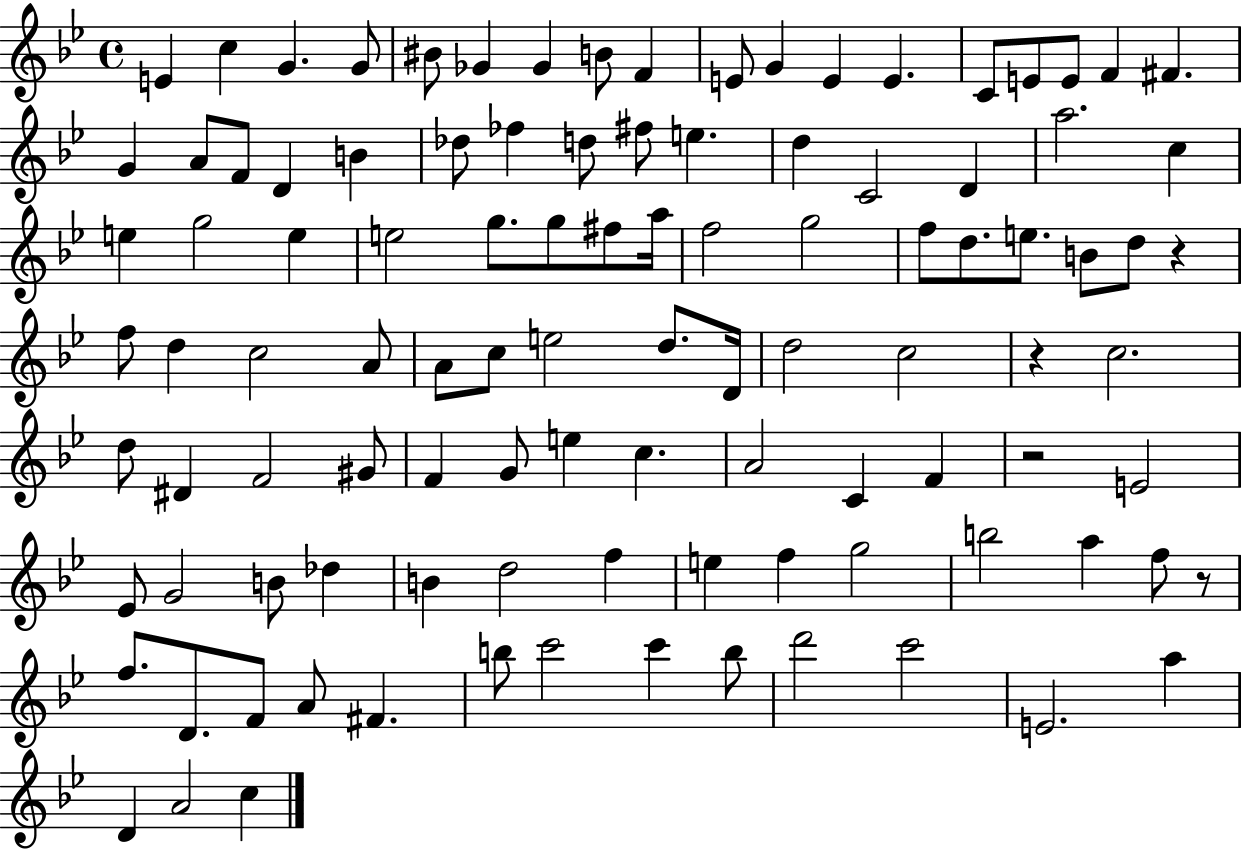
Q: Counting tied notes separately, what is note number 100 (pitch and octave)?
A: A4